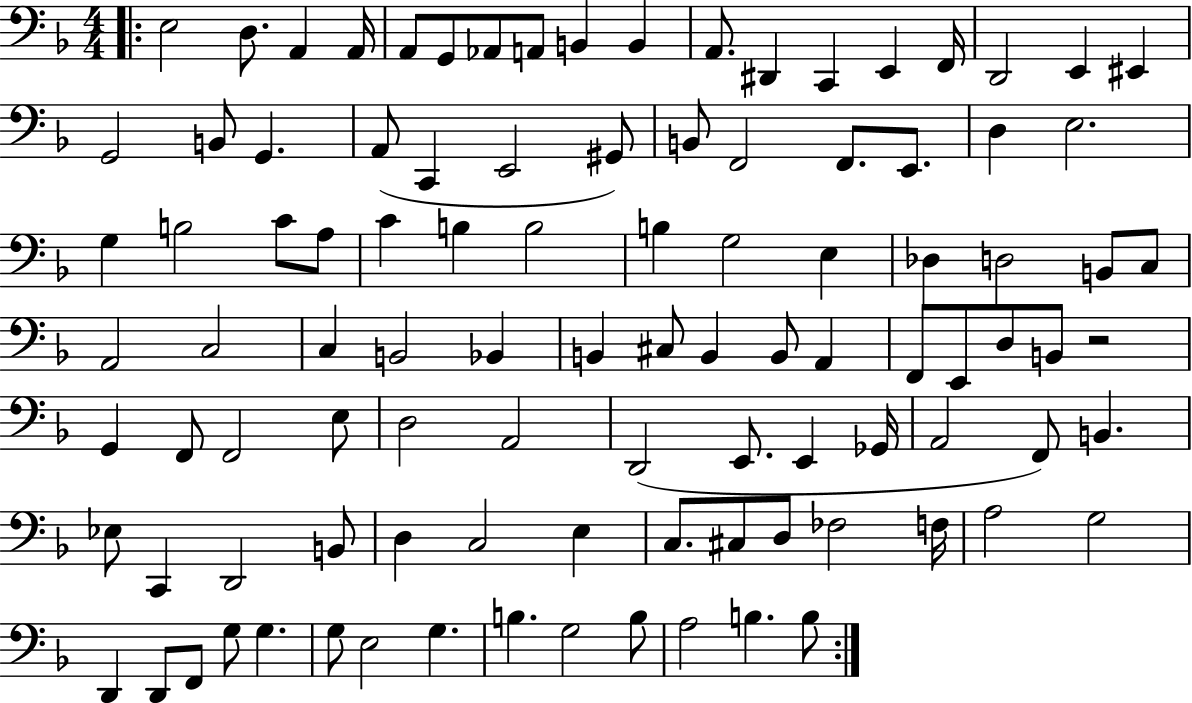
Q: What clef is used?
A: bass